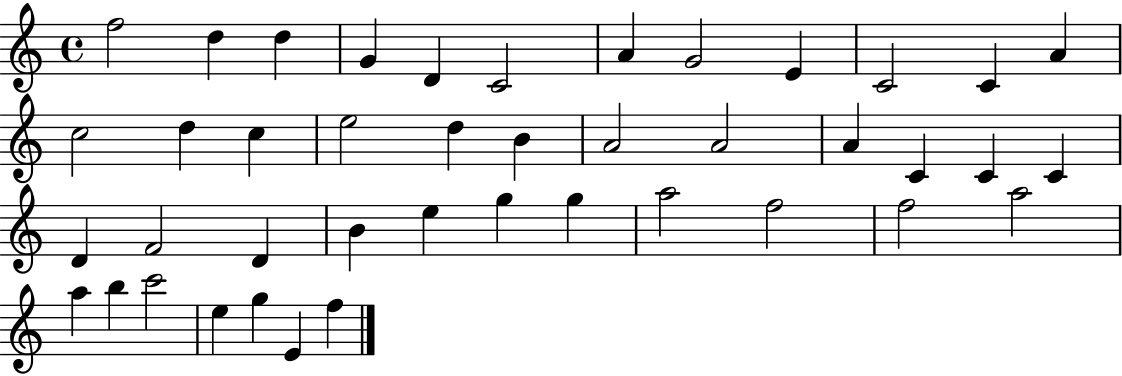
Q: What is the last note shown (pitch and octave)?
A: F5